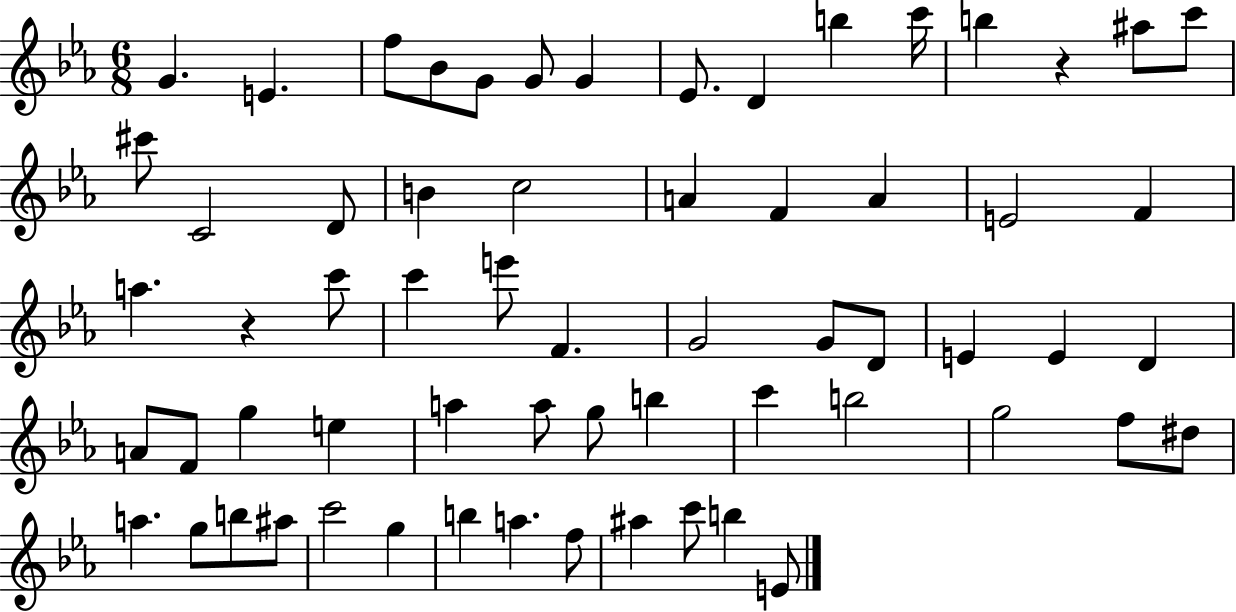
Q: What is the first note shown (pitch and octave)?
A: G4